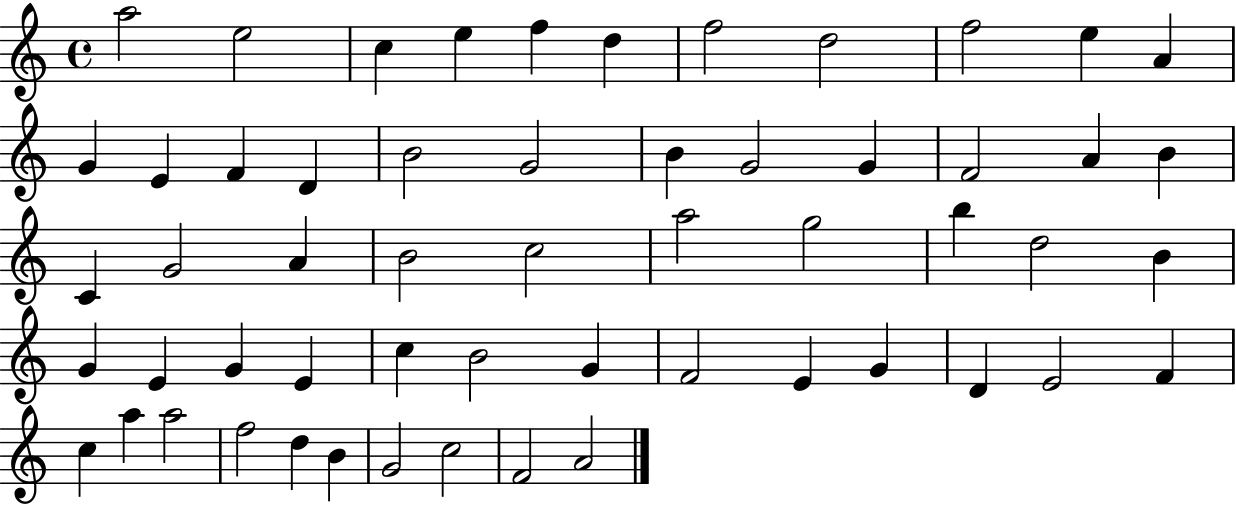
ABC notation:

X:1
T:
M:C
L:1/8
K:C
a4 e4 | c2 e2 f2 d2 | f4 d4 | f4 e2 A2 |
G2 E2 F2 D2 | B4 G4 | B2 G4 G2 | F4 A2 B2 |
C2 G4 A2 | B4 c4 | a4 g4 | b2 d4 B2 |
G2 E2 G2 E2 | c2 B4 G2 | F4 E2 G2 | D2 E4 F2 |
c2 a2 a4 | f4 d2 B2 | G4 c4 | F4 A4 |]